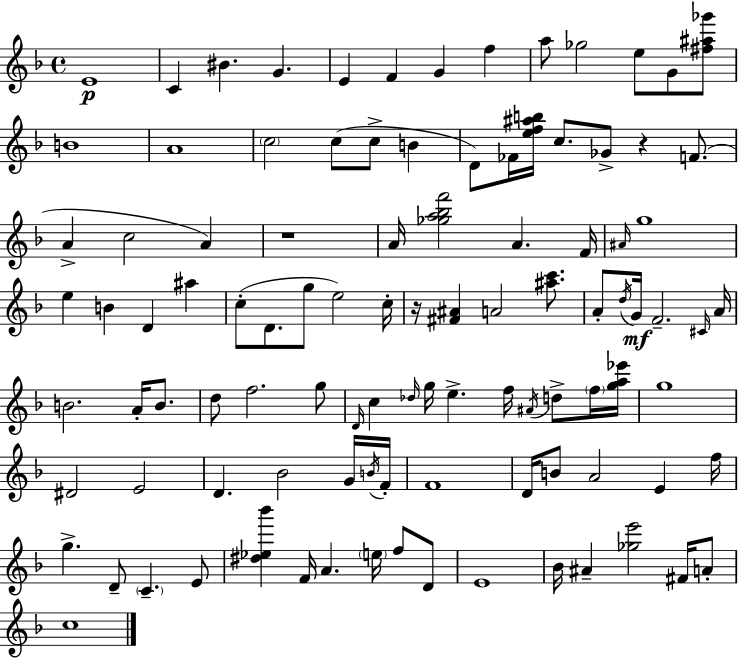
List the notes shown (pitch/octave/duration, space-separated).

E4/w C4/q B#4/q. G4/q. E4/q F4/q G4/q F5/q A5/e Gb5/h E5/e G4/e [F#5,A#5,Gb6]/e B4/w A4/w C5/h C5/e C5/e B4/q D4/e Fb4/s [E5,F5,A#5,B5]/s C5/e. Gb4/e R/q F4/e. A4/q C5/h A4/q R/w A4/s [Gb5,A5,Bb5,F6]/h A4/q. F4/s {A#4/s} G5/w E5/q B4/q D4/q A#5/q C5/e D4/e. G5/e E5/h C5/s R/s [F#4,A#4]/q A4/h [A#5,C6]/e. A4/e {D5/s} G4/s F4/h. {C#4/s} A4/s B4/h. A4/s B4/e. D5/e F5/h. G5/e {D4/s} C5/q {Db5/s} G5/s E5/q. F5/s {A#4/s} D5/e F5/s [G5,A5,Eb6]/s G5/w D#4/h E4/h D4/q. Bb4/h G4/s {B4/s} F4/s F4/w D4/s B4/e A4/h E4/q F5/s G5/q. D4/e C4/q. E4/e [D#5,Eb5,Bb6]/q F4/s A4/q. E5/s F5/e D4/e E4/w Bb4/s A#4/q [Gb5,E6]/h F#4/s A4/e C5/w